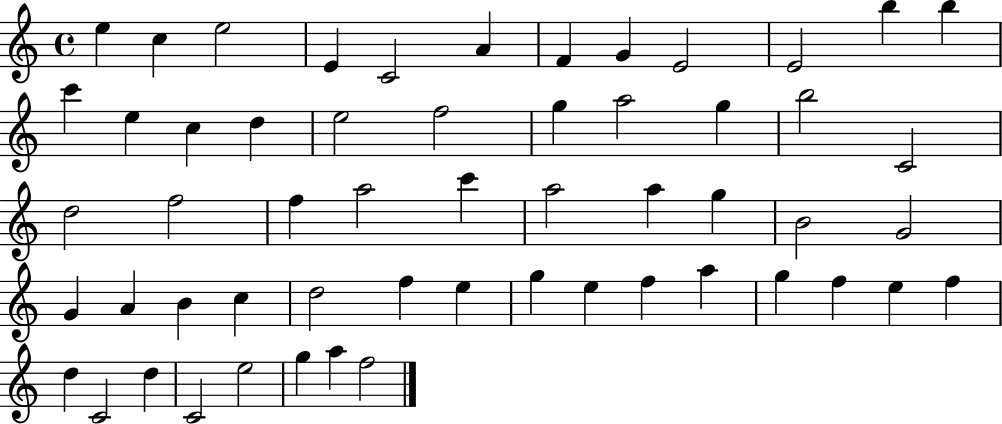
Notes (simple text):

E5/q C5/q E5/h E4/q C4/h A4/q F4/q G4/q E4/h E4/h B5/q B5/q C6/q E5/q C5/q D5/q E5/h F5/h G5/q A5/h G5/q B5/h C4/h D5/h F5/h F5/q A5/h C6/q A5/h A5/q G5/q B4/h G4/h G4/q A4/q B4/q C5/q D5/h F5/q E5/q G5/q E5/q F5/q A5/q G5/q F5/q E5/q F5/q D5/q C4/h D5/q C4/h E5/h G5/q A5/q F5/h